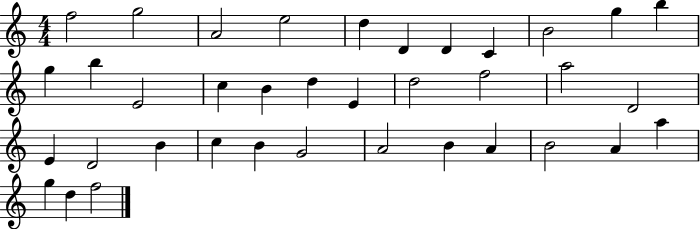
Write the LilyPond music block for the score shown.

{
  \clef treble
  \numericTimeSignature
  \time 4/4
  \key c \major
  f''2 g''2 | a'2 e''2 | d''4 d'4 d'4 c'4 | b'2 g''4 b''4 | \break g''4 b''4 e'2 | c''4 b'4 d''4 e'4 | d''2 f''2 | a''2 d'2 | \break e'4 d'2 b'4 | c''4 b'4 g'2 | a'2 b'4 a'4 | b'2 a'4 a''4 | \break g''4 d''4 f''2 | \bar "|."
}